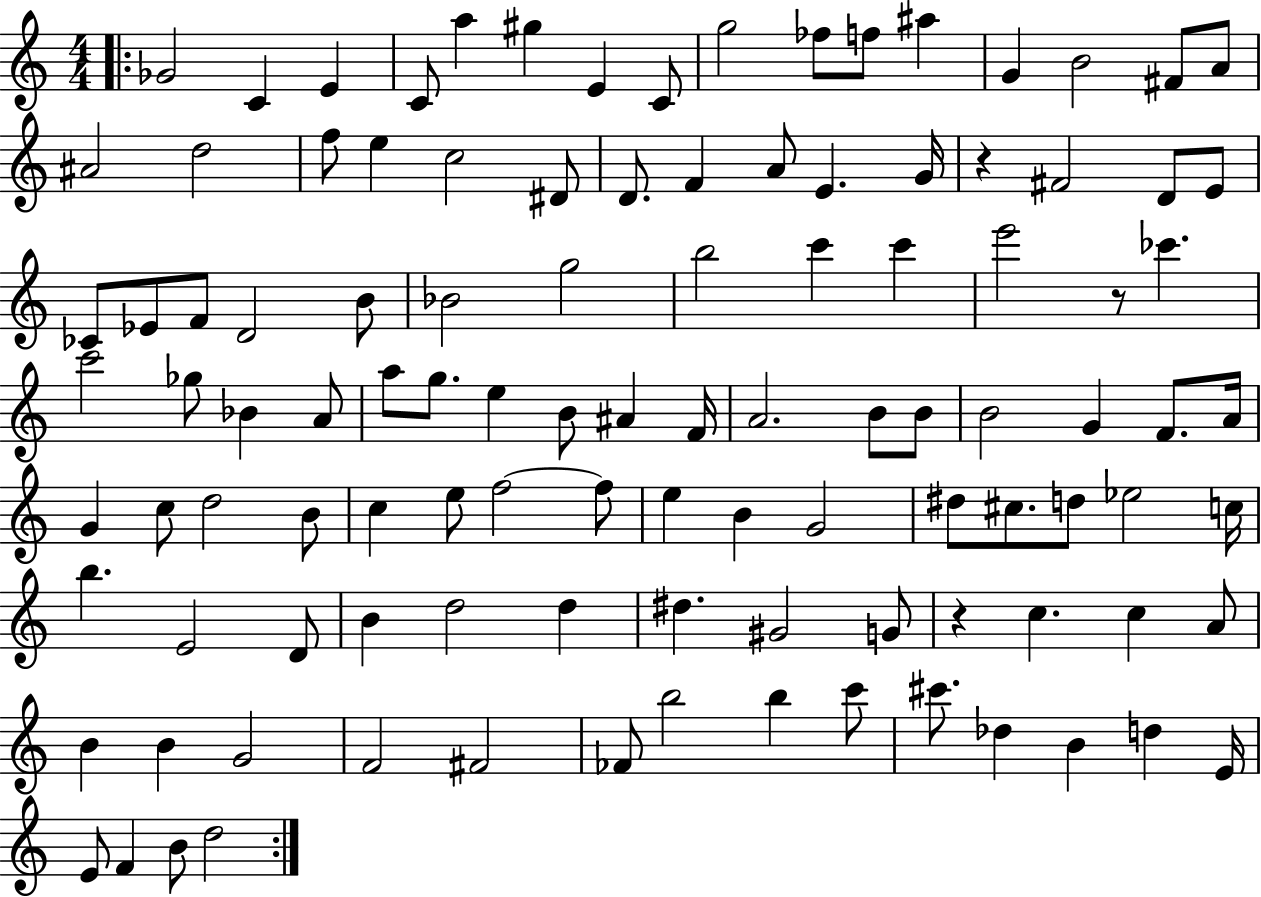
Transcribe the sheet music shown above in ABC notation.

X:1
T:
M:4/4
L:1/8
K:C
|: _G4 C2 E2 | C a2 ^g2 E2 C | g4 _f =f ^a2 | G2 B4 ^F A |
^A4 d4 | f e2 c4 ^D | D3/2 F2 A E3 G/2 | z2 ^F4 D E |
_C _E F D4 B | _B4 g4 | b4 c'2 c'2 | e'4 z _c'3 |
c'4 _g _B2 A | a g3/2 e2 B ^A2 F/2 | A6 B B | B4 G2 F3/2 A/2 |
G2 c d4 B | c2 e f4- f | e2 B2 G4 | ^d ^c3/2 =d _e4 =c/2 |
b3 E4 D | B2 d4 d2 | ^d3 ^G4 =G | z2 c3 c2 A |
B2 B2 G4 | F4 ^F4 | _F b4 b2 c' | ^c'3/2 _d2 B2 =d2 E/2 |
E F2 B d4 :|